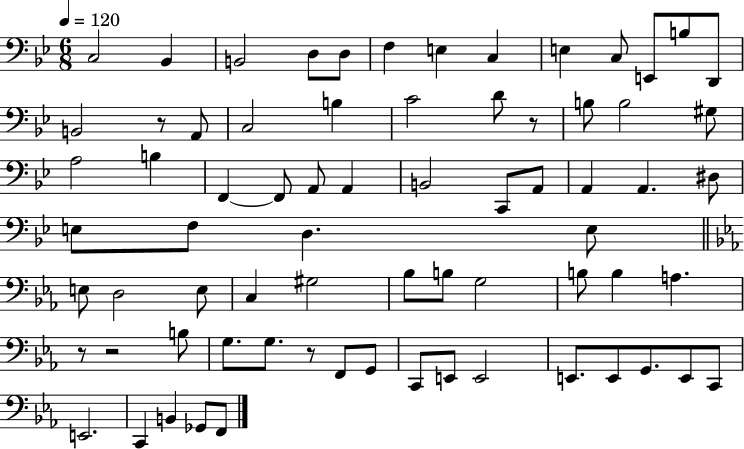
X:1
T:
M:6/8
L:1/8
Q:1/4=120
K:Bb clef=bass
C,4 B,,2 | =B,,4 D, D, | F,2 =E,2 C,2 | =E,2 C, =E,, =B, D,, |
=B,,4 z A,, | C,4 =B,2 | C4 D z | =B, =B,4 ^G, |
A,4 =B,2 | F,,2- F,, A,, A,,2 | =B,,4 C,, A,, | A,,2 A,,3 ^D, |
=E, F, D,3 =E, ||
K:Cm clef=bass
=E, D,4 =E, | C,2 ^G,4 | B, =B, G,4 | =B, =B,2 =A,3 |
z z4 =B, | G,3/2 G,3/2 z F,, G,, | C,, =E,, =E,,4 | =E,,3/2 =E,, G,,3/2 =E,, C,, |
=E,,6 | C,,2 =B,,2 _G,, F,, |]